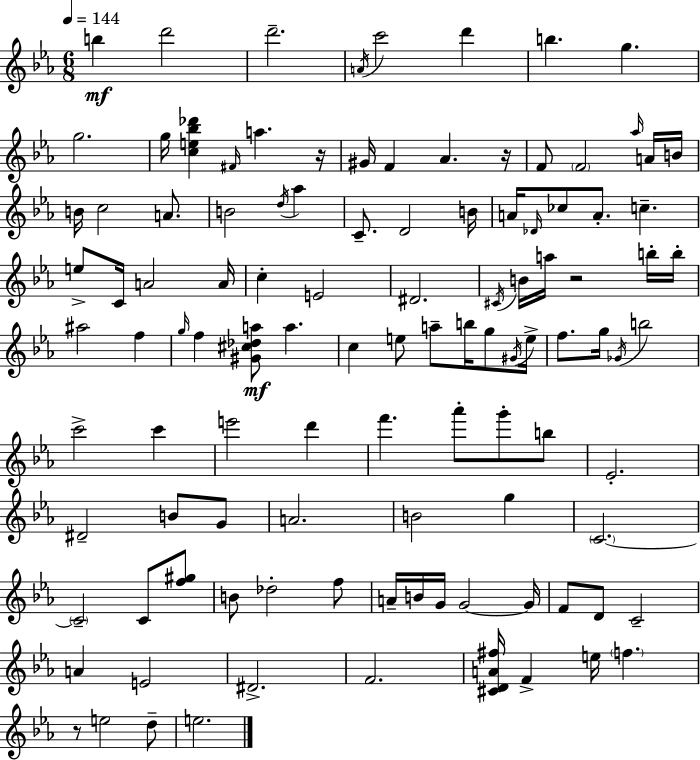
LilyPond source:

{
  \clef treble
  \numericTimeSignature
  \time 6/8
  \key c \minor
  \tempo 4 = 144
  b''4\mf d'''2 | d'''2.-- | \acciaccatura { a'16 } c'''2 d'''4 | b''4. g''4. | \break g''2. | g''16 <c'' e'' bes'' des'''>4 \grace { fis'16 } a''4. r16 | gis'16 f'4 aes'4. r16 | f'8 \parenthesize f'2 \grace { aes''16 } a'16 b'16 | \break b'16 c''2 a'8. | b'2 \acciaccatura { d''16 } aes''4 | c'8.-- d'2 b'16 | a'16 \grace { des'16 } ces''8 a'8.-. c''4.-- | \break e''8-> c'16 a'2 a'16 | c''4-. e'2 | dis'2. | \acciaccatura { cis'16 } b'16 a''16 r2 b''16-. b''16-. | \break ais''2 f''4 | \grace { g''16 } f''4 <gis' cis'' des'' a''>8\mf a''4. | c''4 e''8 a''8-- b''16 g''8 \acciaccatura { gis'16 } e''16-> | f''8. g''16 \acciaccatura { ges'16 } b''2 | \break c'''2-> c'''4 | e'''2 d'''4 | f'''4. aes'''8-. g'''8-. b''8 | ees'2.-. | \break dis'2-- b'8 g'8 | a'2. | b'2 g''4 | \parenthesize c'2.~ | \break \parenthesize c'2-- c'8 <f'' gis''>8 | b'8 des''2-. f''8 | a'16-- b'16 g'16 g'2~ g'16 | f'8 d'8 c'2-- | \break a'4 e'2 | dis'2.-> | f'2. | <cis' d' a' fis''>16 f'4-> e''16 \parenthesize f''4. | \break r8 e''2 d''8-- | e''2. | \bar "|."
}